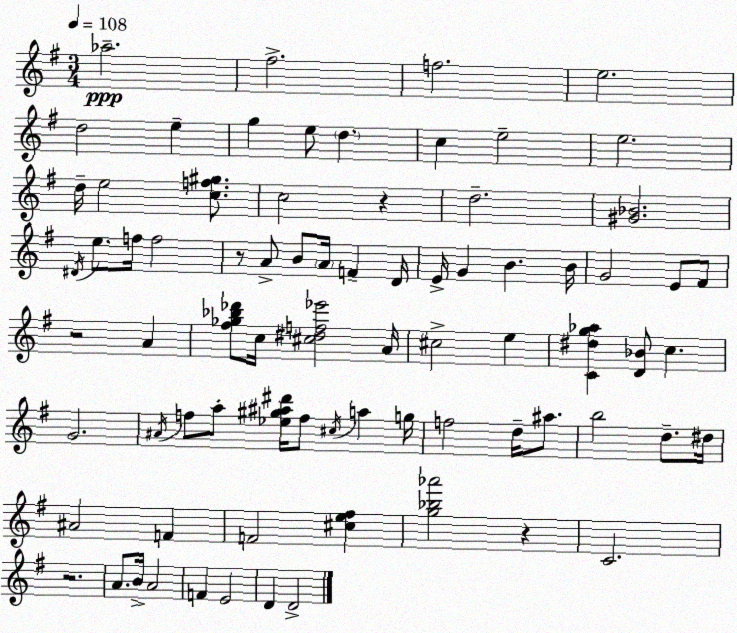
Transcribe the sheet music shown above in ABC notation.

X:1
T:
M:3/4
L:1/8
Q:1/4=108
K:G
!ppp!!tenuto!_a6 | !accent!f6 | =f6 | e6 |
d4 !tenuto!e2 | g2 e d3 | c2 !tenuto!e4 | e6 |
!tenuto!d/2 e4 [c=f^g]3/2 | c4 z2 | !tenuto!d6 | [^G_B]6 |
{/^D/2} e3/2 =f/2 =f4 | z !accent!A B A/2 !tenuto!=F2 D/2 | !accent!E/2 G2 B3 B/2 | G4 E F |
z4 A2 | [f_g_b_d'] c/2 [^c^d=f_e']4 A/2 | !accent!^c4 e2 | [C^dg_a]2 [=D_B] c3 |
G6 | {/^A/2} =f .=a [_e^g^a^d']/2 =f {/^c/2} =a2 =g/2 | =f4 !tenuto!d/2 ^a3/2 | b4 !tenuto!d3/2 ^d/2 |
^A4 =F2 | =F4 [^ce^f]2 | [g_b_a']4 z2 | C6 |
z6 | A3/2 !accent!B/2 A4 | =F2 E4 | D2 !accent!D4 |]